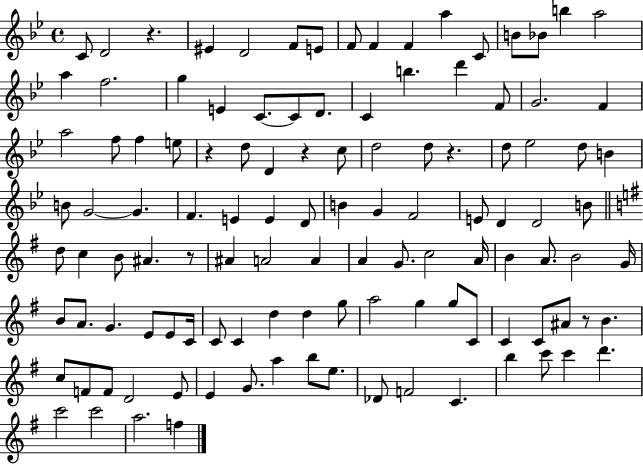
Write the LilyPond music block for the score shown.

{
  \clef treble
  \time 4/4
  \defaultTimeSignature
  \key bes \major
  c'8 d'2 r4. | eis'4 d'2 f'8 e'8 | f'8 f'4 f'4 a''4 c'8 | b'8 bes'8 b''4 a''2 | \break a''4 f''2. | g''4 e'4 c'8.~ c'8 d'8. | c'4 b''4. d'''4 f'8 | g'2. f'4 | \break a''2 f''8 f''4 e''8 | r4 d''8 d'4 r4 c''8 | d''2 d''8 r4. | d''8 ees''2 d''8 b'4 | \break b'8 g'2~ g'4. | f'4. e'4 e'4 d'8 | b'4 g'4 f'2 | e'8 d'4 d'2 b'8 | \break \bar "||" \break \key g \major d''8 c''4 b'8 ais'4. r8 | ais'4 a'2 a'4 | a'4 g'8. c''2 a'16 | b'4 a'8. b'2 g'16 | \break b'8 a'8. g'4. e'8 e'8 c'16 | c'8 c'4 d''4 d''4 g''8 | a''2 g''4 g''8 c'8 | c'4 c'8 ais'8 r8 b'4. | \break c''8 f'8 f'8 d'2 e'8 | e'4 g'8. a''4 b''8 e''8. | des'8 f'2 c'4. | b''4 c'''8 c'''4 d'''4. | \break c'''2 c'''2 | a''2. f''4 | \bar "|."
}